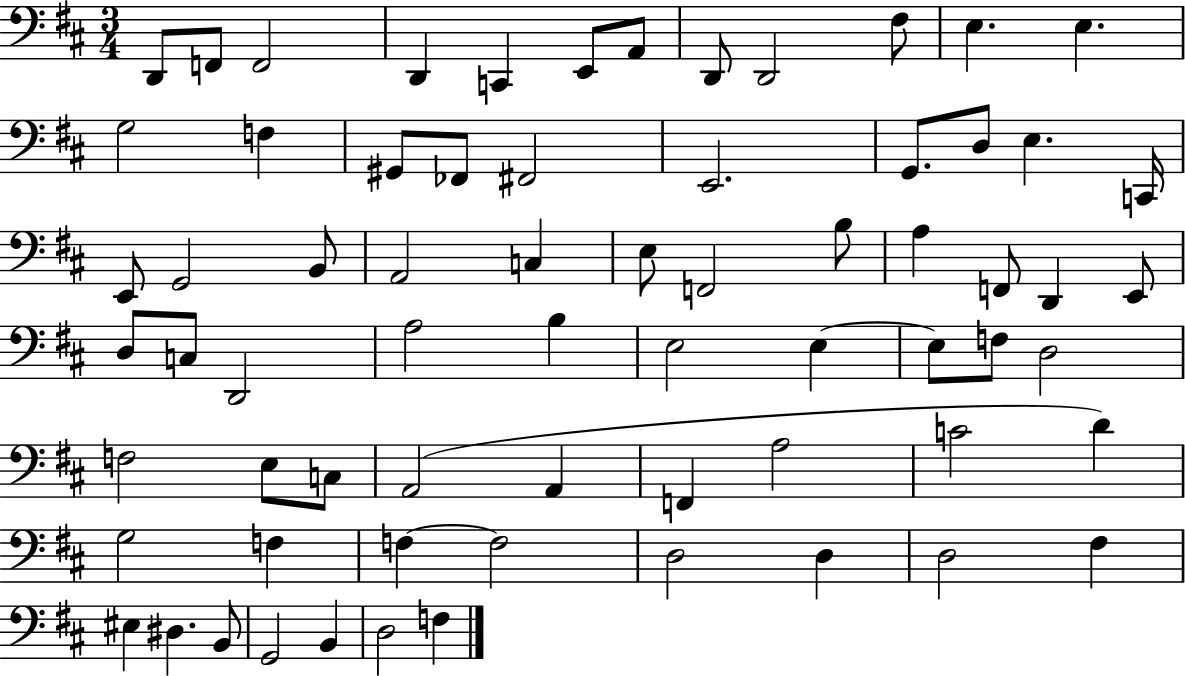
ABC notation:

X:1
T:
M:3/4
L:1/8
K:D clef=bass
D,, =F,, =F,,4 | D,,2 =C,,2 E,, A,, | D,, D,,4 F, | E,3 E,3 |
G,4 =F,2 | ^G,, _F,, ^F,,4 | E,,6 | G,,3/2 D, E,3 =C,,/2 |
E,, G,,4 B,, | A,,4 =C,2 | E, =F,,4 B, | A,2 =F,, D,,2 E,, |
D, =C, D,,4 | A,4 B,2 | E,4 E,2- | E, =F, D,4 |
=F,4 E, =C, | (A,,4 A,,2 | =F,,2 A,4 | =C4 D2) |
G,4 =F,2 | =F,2- =F,4 | D,4 D,2 | D,4 F,2 |
^E,2 ^D,3 B,, | G,,4 B,,2 | D,4 =F,2 |]